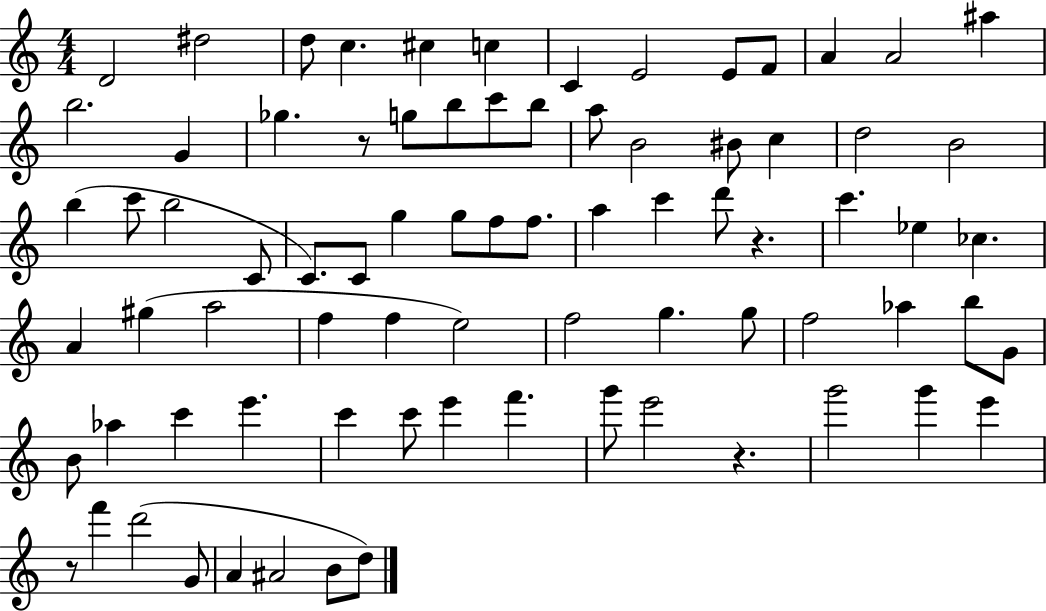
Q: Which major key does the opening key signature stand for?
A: C major